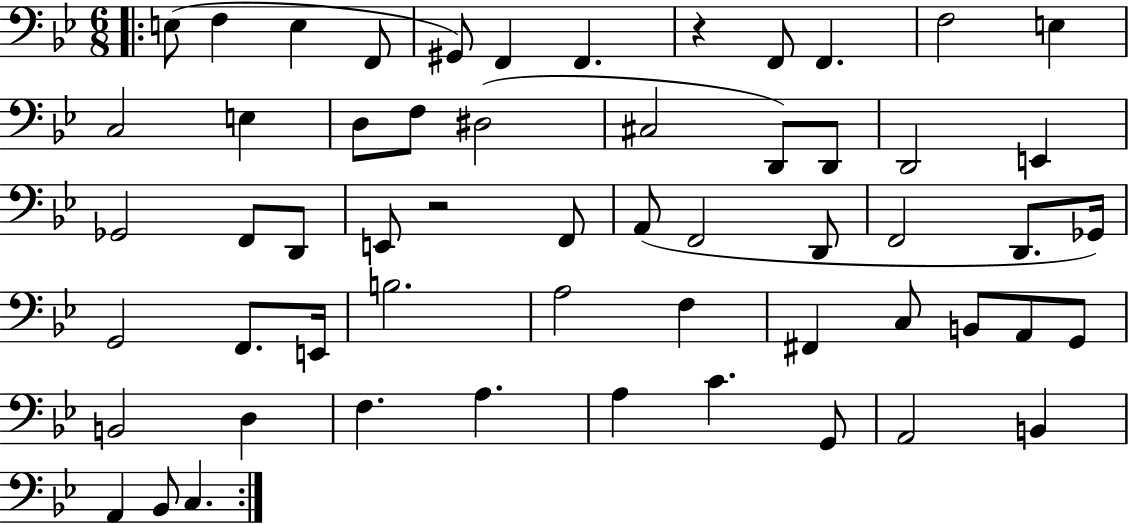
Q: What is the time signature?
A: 6/8